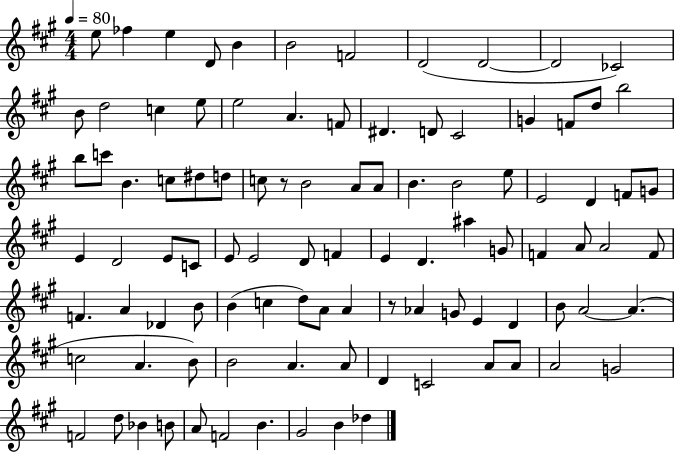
{
  \clef treble
  \numericTimeSignature
  \time 4/4
  \key a \major
  \tempo 4 = 80
  e''8 fes''4 e''4 d'8 b'4 | b'2 f'2 | d'2( d'2~ | d'2 ces'2) | \break b'8 d''2 c''4 e''8 | e''2 a'4. f'8 | dis'4. d'8 cis'2 | g'4 f'8 d''8 b''2 | \break b''8 c'''8 b'4. c''8 dis''8 d''8 | c''8 r8 b'2 a'8 a'8 | b'4. b'2 e''8 | e'2 d'4 f'8 g'8 | \break e'4 d'2 e'8 c'8 | e'8 e'2 d'8 f'4 | e'4 d'4. ais''4 g'8 | f'4 a'8 a'2 f'8 | \break f'4. a'4 des'4 b'8 | b'4( c''4 d''8) a'8 a'4 | r8 aes'4 g'8 e'4 d'4 | b'8 a'2~ a'4.( | \break c''2 a'4. b'8) | b'2 a'4. a'8 | d'4 c'2 a'8 a'8 | a'2 g'2 | \break f'2 d''8 bes'4 b'8 | a'8 f'2 b'4. | gis'2 b'4 des''4 | \bar "|."
}